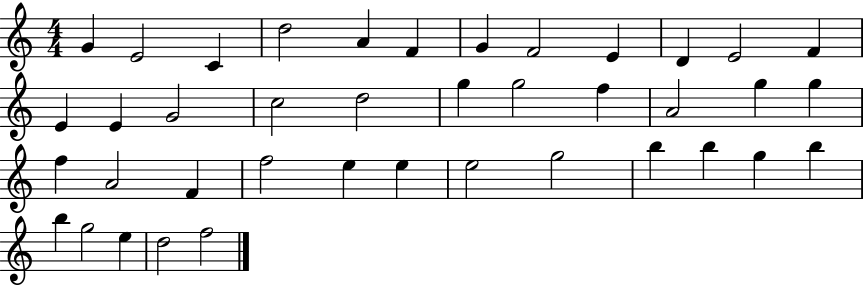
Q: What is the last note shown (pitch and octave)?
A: F5